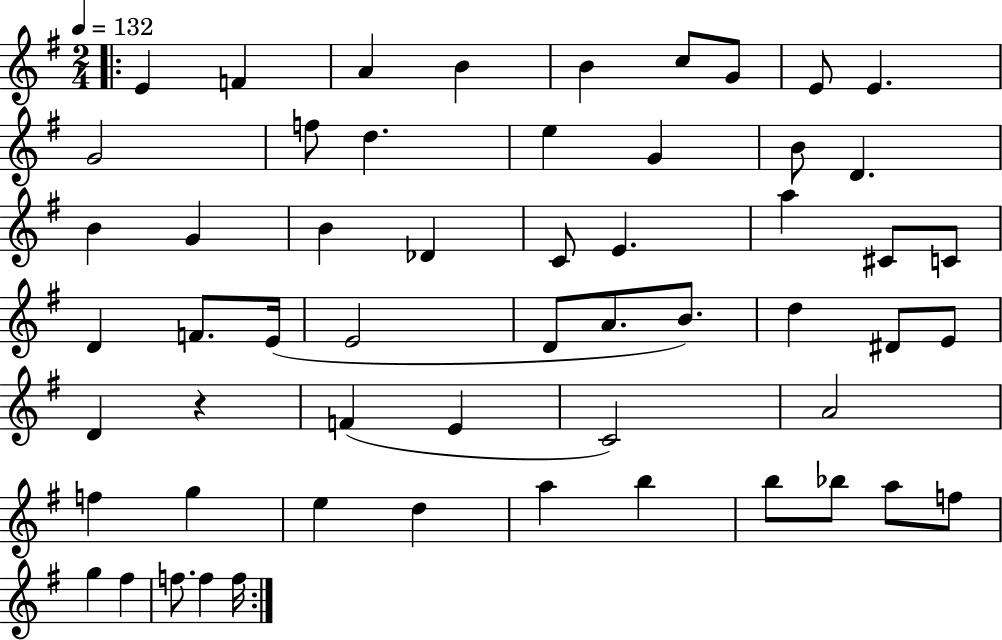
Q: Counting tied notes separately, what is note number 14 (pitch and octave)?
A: G4